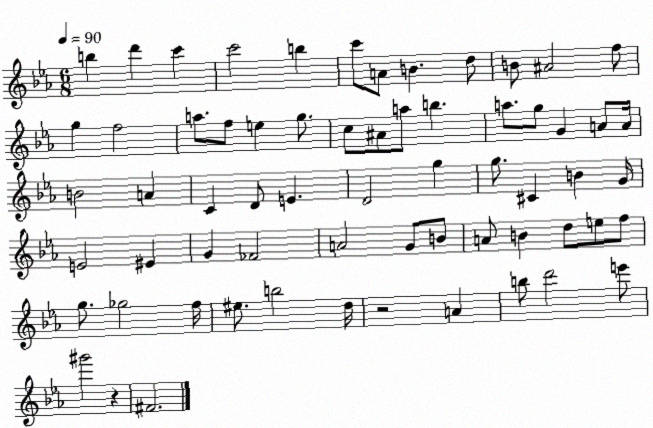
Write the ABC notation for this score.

X:1
T:
M:6/8
L:1/8
Q:1/4=90
K:Eb
=b2 d'2 c'2 | c'4 =b2 | c' =A =B3 d | =B ^A4 f |
g2 f4 | =a3/2 f =e2 g3/2 | c ^A =a =b3 | =a3/2 g G2 =A =A/2 |
=B4 =A2 | C2 D =E3 | D4 g2 | g3/2 ^C2 =B2 G/2 |
=E4 ^E2 | G2 _F4 | =A4 G =B | =A =B2 d =e f |
g3/2 _g4 f/2 | ^e3/2 =b4 d/2 | z4 =A2 | =b d'4 =e' |
^g'4 z2 | ^F6 |]